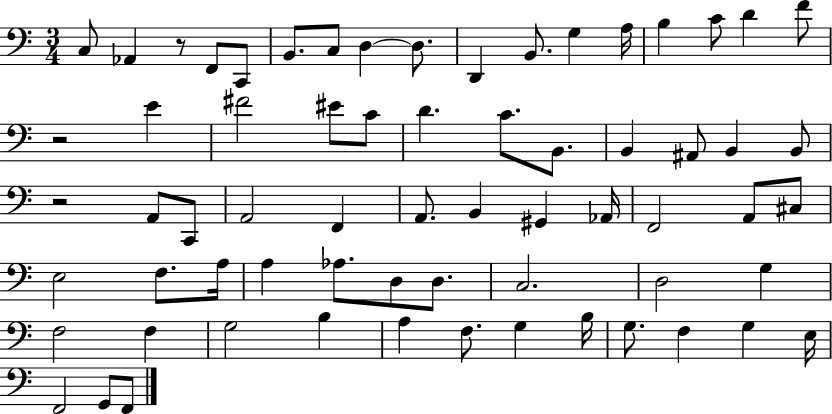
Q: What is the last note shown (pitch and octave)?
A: F2